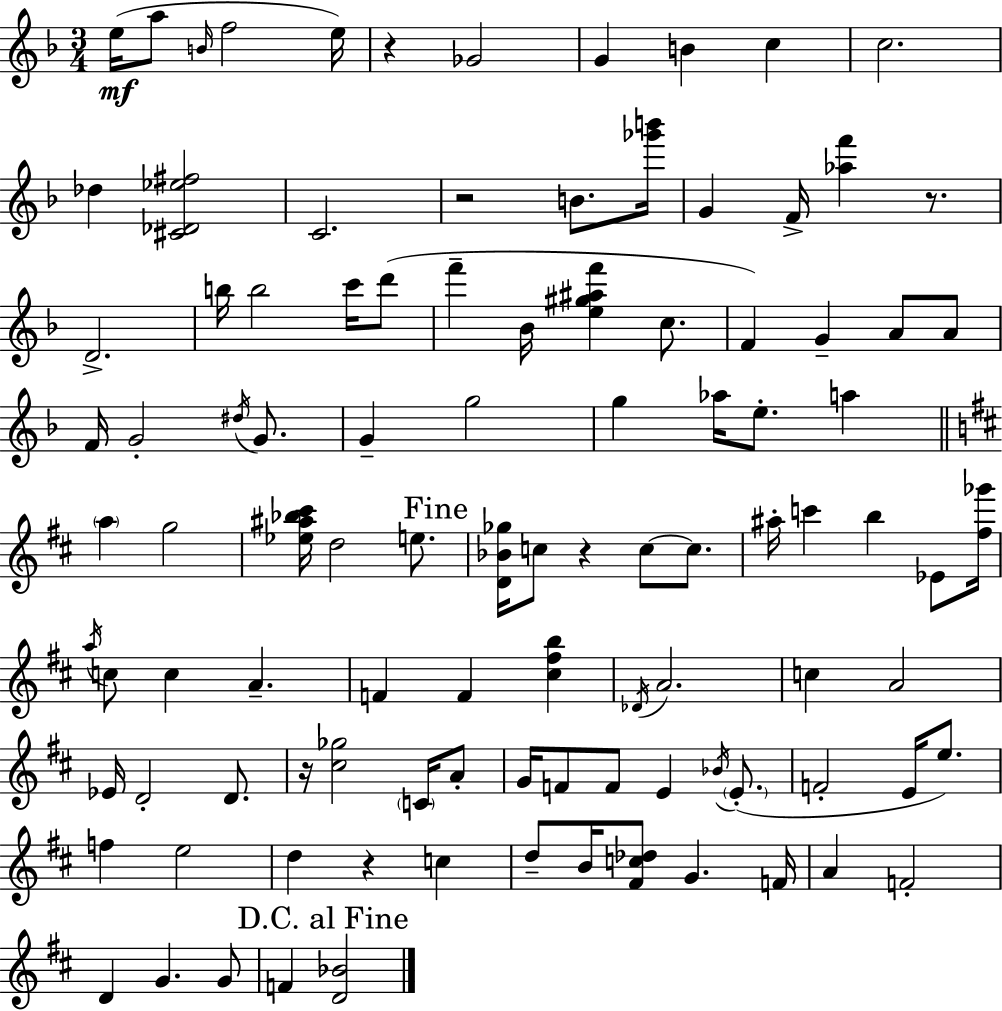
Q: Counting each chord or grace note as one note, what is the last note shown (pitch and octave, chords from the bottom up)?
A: [D4,Bb4]